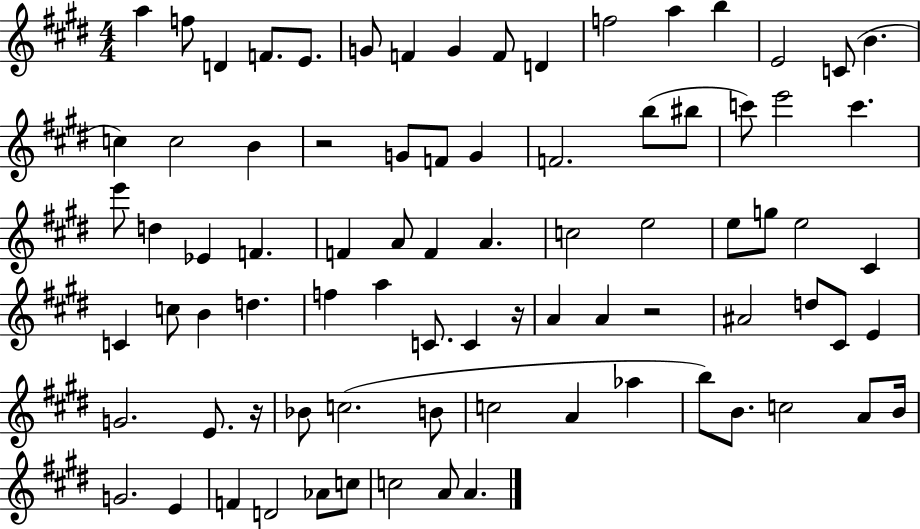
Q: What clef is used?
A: treble